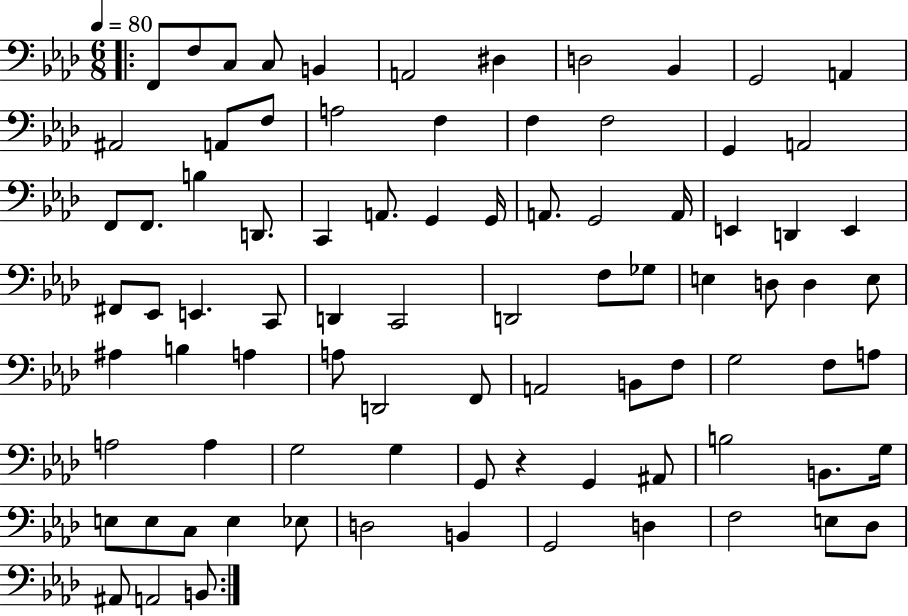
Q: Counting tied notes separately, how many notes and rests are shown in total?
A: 85